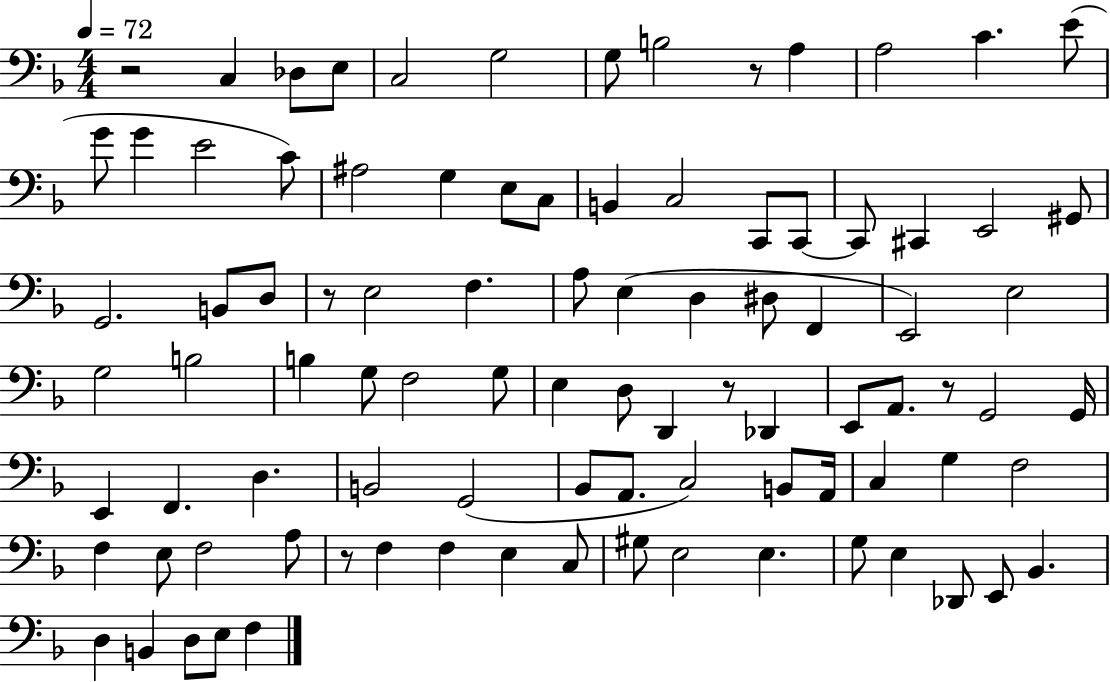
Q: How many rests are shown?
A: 6